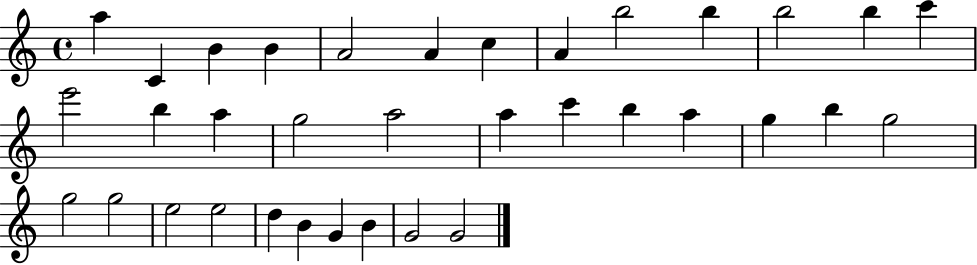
{
  \clef treble
  \time 4/4
  \defaultTimeSignature
  \key c \major
  a''4 c'4 b'4 b'4 | a'2 a'4 c''4 | a'4 b''2 b''4 | b''2 b''4 c'''4 | \break e'''2 b''4 a''4 | g''2 a''2 | a''4 c'''4 b''4 a''4 | g''4 b''4 g''2 | \break g''2 g''2 | e''2 e''2 | d''4 b'4 g'4 b'4 | g'2 g'2 | \break \bar "|."
}